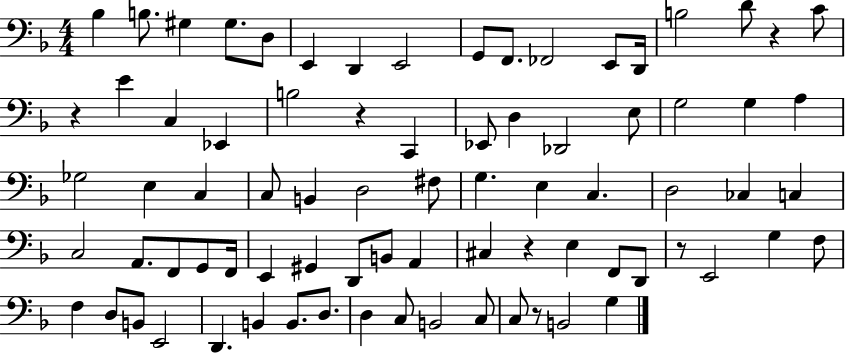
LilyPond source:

{
  \clef bass
  \numericTimeSignature
  \time 4/4
  \key f \major
  bes4 b8. gis4 gis8. d8 | e,4 d,4 e,2 | g,8 f,8. fes,2 e,8 d,16 | b2 d'8 r4 c'8 | \break r4 e'4 c4 ees,4 | b2 r4 c,4 | ees,8 d4 des,2 e8 | g2 g4 a4 | \break ges2 e4 c4 | c8 b,4 d2 fis8 | g4. e4 c4. | d2 ces4 c4 | \break c2 a,8. f,8 g,8 f,16 | e,4 gis,4 d,8 b,8 a,4 | cis4 r4 e4 f,8 d,8 | r8 e,2 g4 f8 | \break f4 d8 b,8 e,2 | d,4. b,4 b,8. d8. | d4 c8 b,2 c8 | c8 r8 b,2 g4 | \break \bar "|."
}